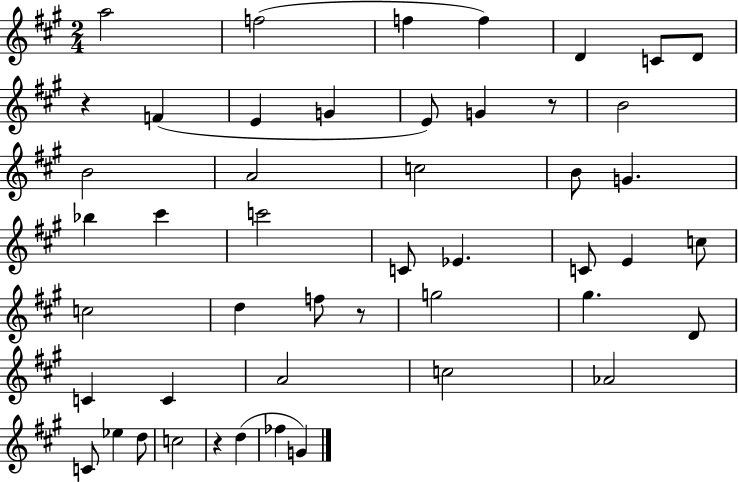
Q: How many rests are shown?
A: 4